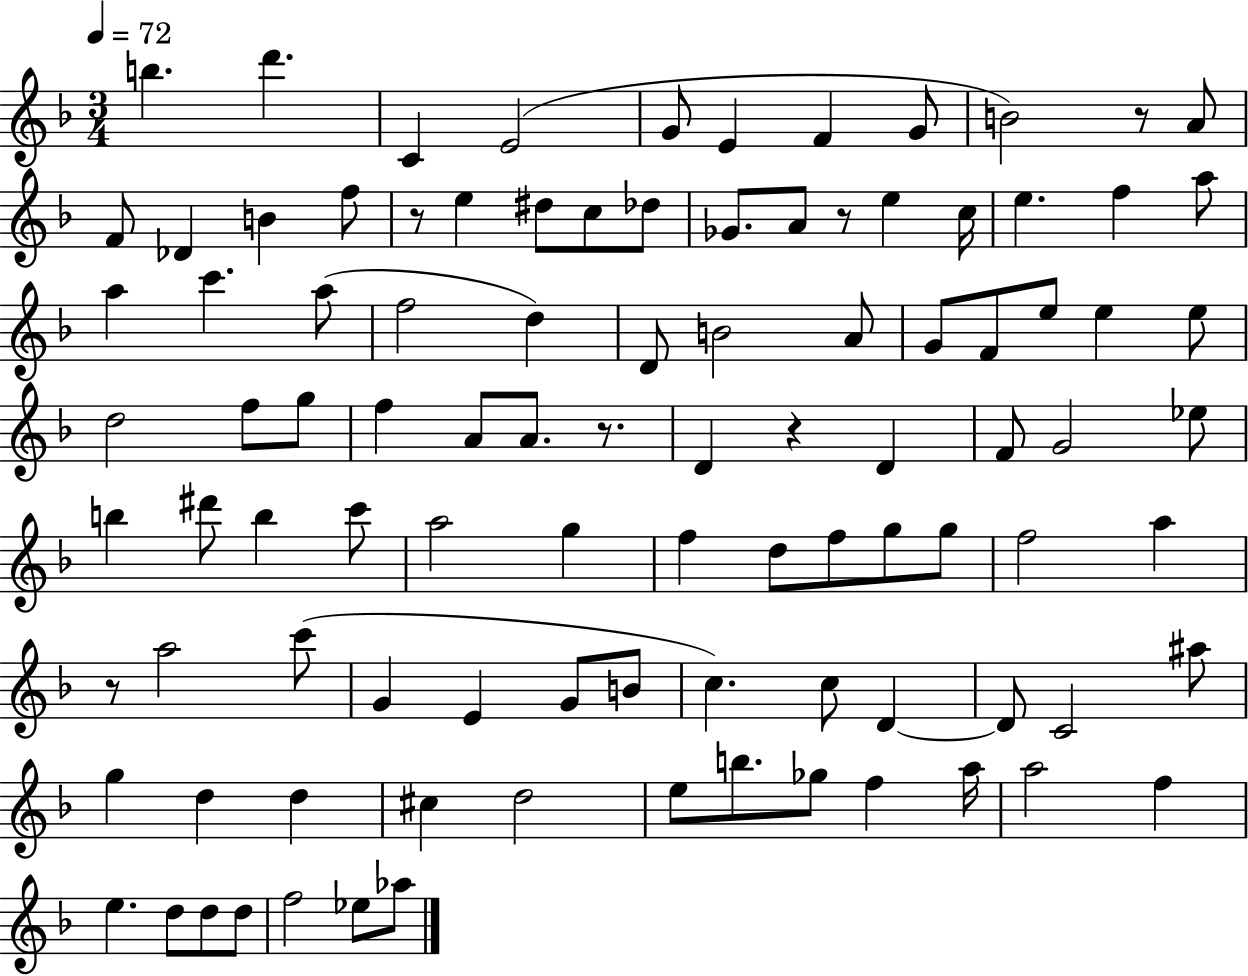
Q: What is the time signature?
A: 3/4